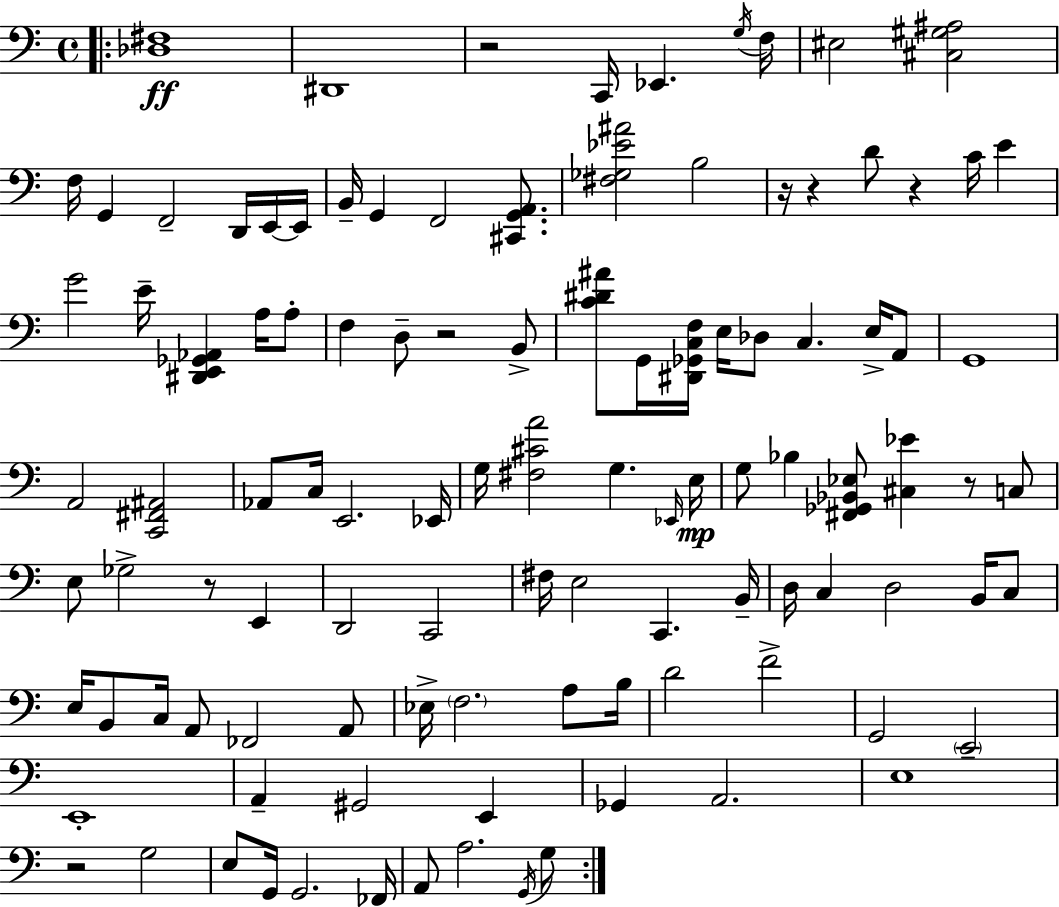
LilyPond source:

{
  \clef bass
  \time 4/4
  \defaultTimeSignature
  \key a \minor
  \repeat volta 2 { \bar ".|:" <des fis>1\ff | dis,1 | r2 c,16 ees,4. \acciaccatura { g16 } f16 | eis2 <cis gis ais>2 | \break f16 g,4 f,2-- d,16 e,16~ e,16 | b,16-- g,4 f,2 <cis, g, a,>8. | <fis ges ees' ais'>2 b2 | r16 r4 d'8 r4 c'16 e'4 | \break g'2 e'16-- <dis, e, ges, aes,>4 a16 a8-. | f4 d8-- r2 b,8-> | <c' dis' ais'>8 g,16 <dis, ges, c f>16 e16 des8 c4. e16-> a,8 | g,1 | \break a,2 <c, fis, ais,>2 | aes,8 c16 e,2. ees,16 | g16 <fis cis' a'>2 g4. \grace { ees,16 }\mp e16 | g8 bes4 <fis, ges, bes, ees>8 <cis ees'>4 r8 c8 | \break e8 ges2-> r8 e,4 | d,2 c,2 | fis16 e2 c,4. b,16-- | d16 c4 d2 b,16 c8 | \break e16 b,8 c16 a,8 fes,2 a,8 | ees16-> \parenthesize f2. a8 b16 | d'2 f'2-> | g,2 \parenthesize e,2-- | \break e,1-. | a,4-- gis,2 e,4 | ges,4 a,2. | e1 | \break r2 g2 | e8 g,16 g,2. fes,16 | a,8 a2. \acciaccatura { g,16 } g8 | }
}